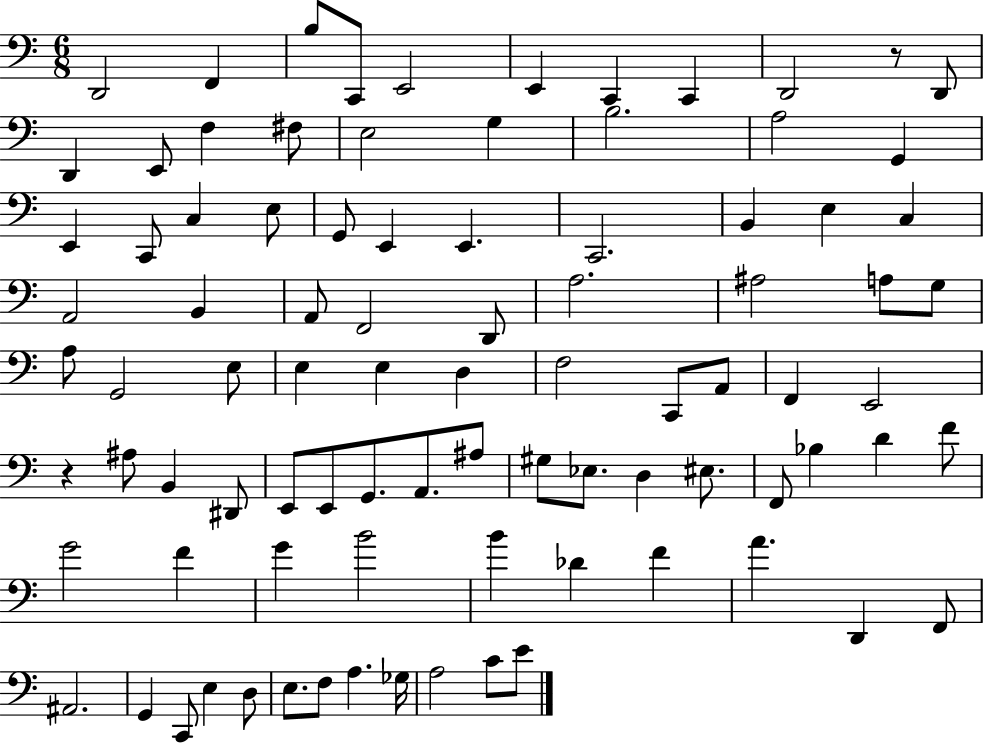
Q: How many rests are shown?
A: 2